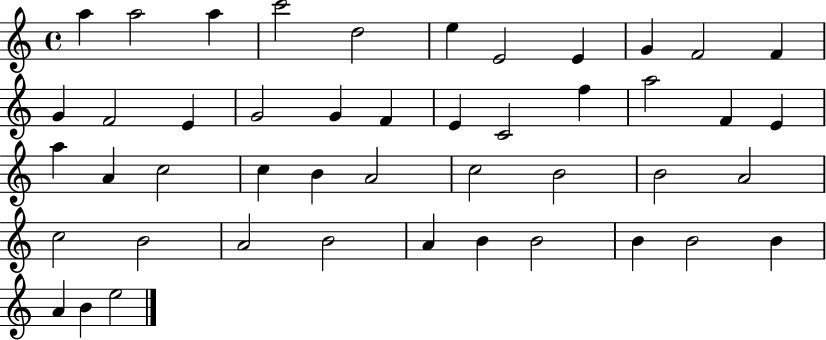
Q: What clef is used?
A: treble